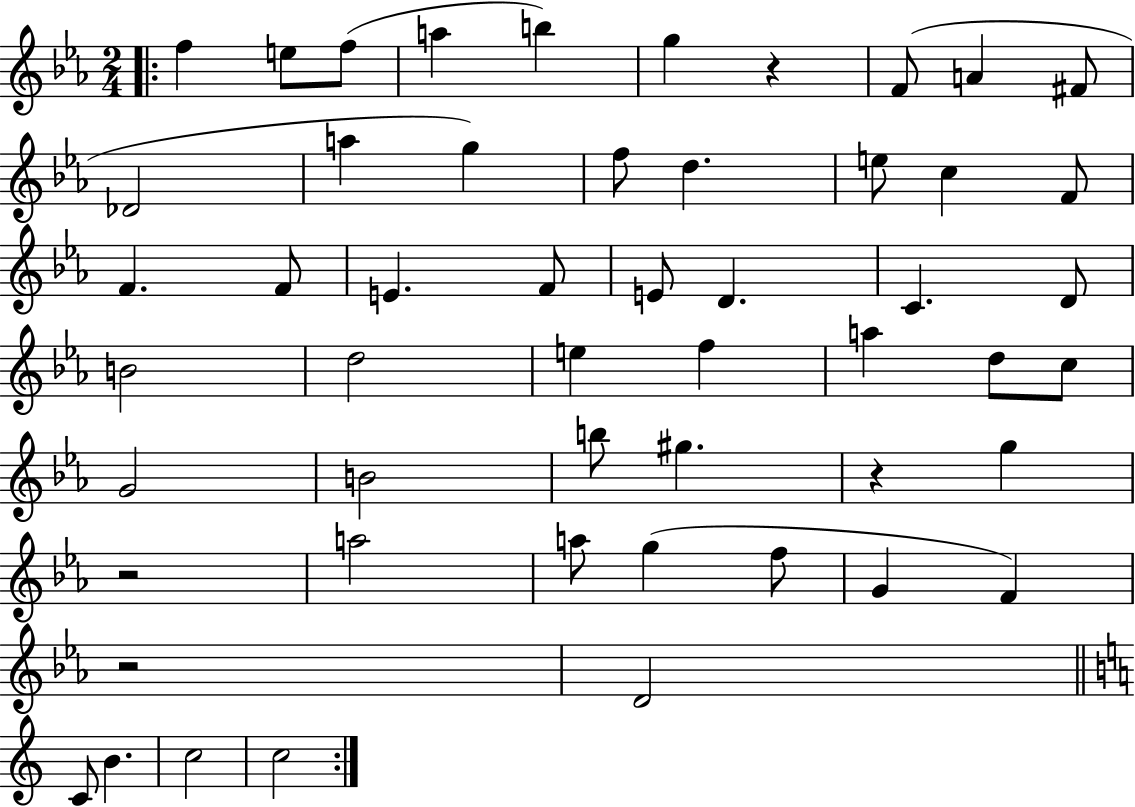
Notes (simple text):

F5/q E5/e F5/e A5/q B5/q G5/q R/q F4/e A4/q F#4/e Db4/h A5/q G5/q F5/e D5/q. E5/e C5/q F4/e F4/q. F4/e E4/q. F4/e E4/e D4/q. C4/q. D4/e B4/h D5/h E5/q F5/q A5/q D5/e C5/e G4/h B4/h B5/e G#5/q. R/q G5/q R/h A5/h A5/e G5/q F5/e G4/q F4/q R/h D4/h C4/e B4/q. C5/h C5/h